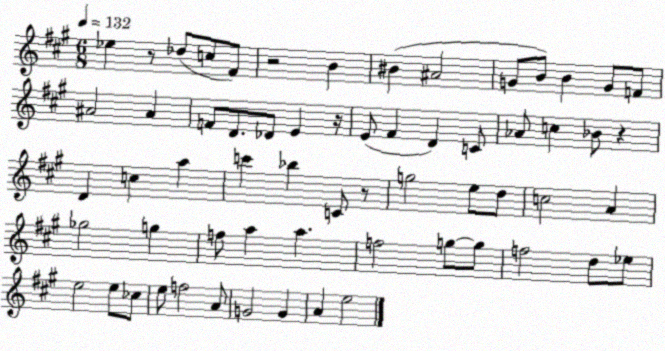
X:1
T:
M:6/8
L:1/8
Q:1/4=132
K:A
_e2 z (_d =c F) | z4 B2 | (^B2 ^A4 | =G B) B2 =G =F |
^A4 ^A2 | =F D3/2 _D E2 z/2 | (E F2 D2) =C | _A =c2 _B z2 |
D2 =c2 a2 | =c'2 _b2 =C z | =g4 e d | =c4 A2 |
_g4 =g2 | =f a2 a3 | =f4 =g- =g | =f4 d _e |
e4 e _c | e =f4 A | =G4 =G2 | A2 e4 |]